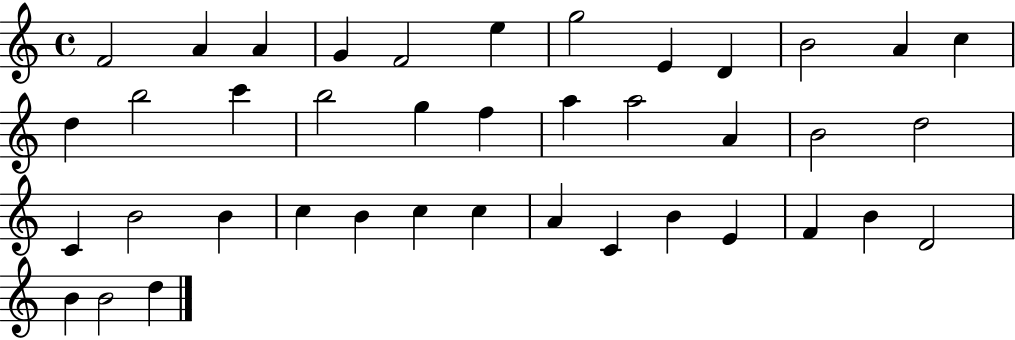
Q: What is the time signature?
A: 4/4